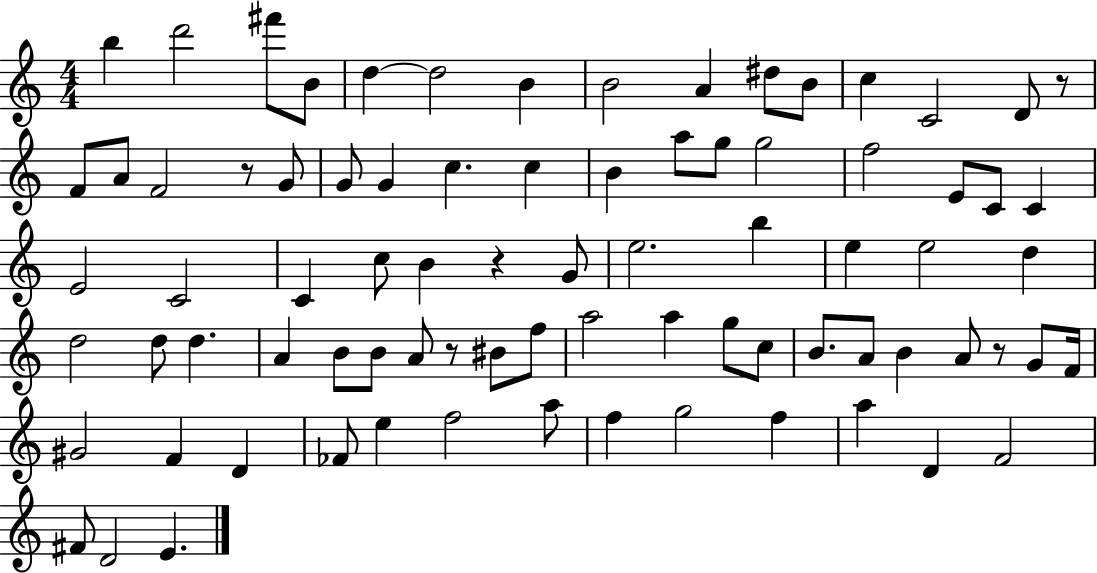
{
  \clef treble
  \numericTimeSignature
  \time 4/4
  \key c \major
  b''4 d'''2 fis'''8 b'8 | d''4~ d''2 b'4 | b'2 a'4 dis''8 b'8 | c''4 c'2 d'8 r8 | \break f'8 a'8 f'2 r8 g'8 | g'8 g'4 c''4. c''4 | b'4 a''8 g''8 g''2 | f''2 e'8 c'8 c'4 | \break e'2 c'2 | c'4 c''8 b'4 r4 g'8 | e''2. b''4 | e''4 e''2 d''4 | \break d''2 d''8 d''4. | a'4 b'8 b'8 a'8 r8 bis'8 f''8 | a''2 a''4 g''8 c''8 | b'8. a'8 b'4 a'8 r8 g'8 f'16 | \break gis'2 f'4 d'4 | fes'8 e''4 f''2 a''8 | f''4 g''2 f''4 | a''4 d'4 f'2 | \break fis'8 d'2 e'4. | \bar "|."
}